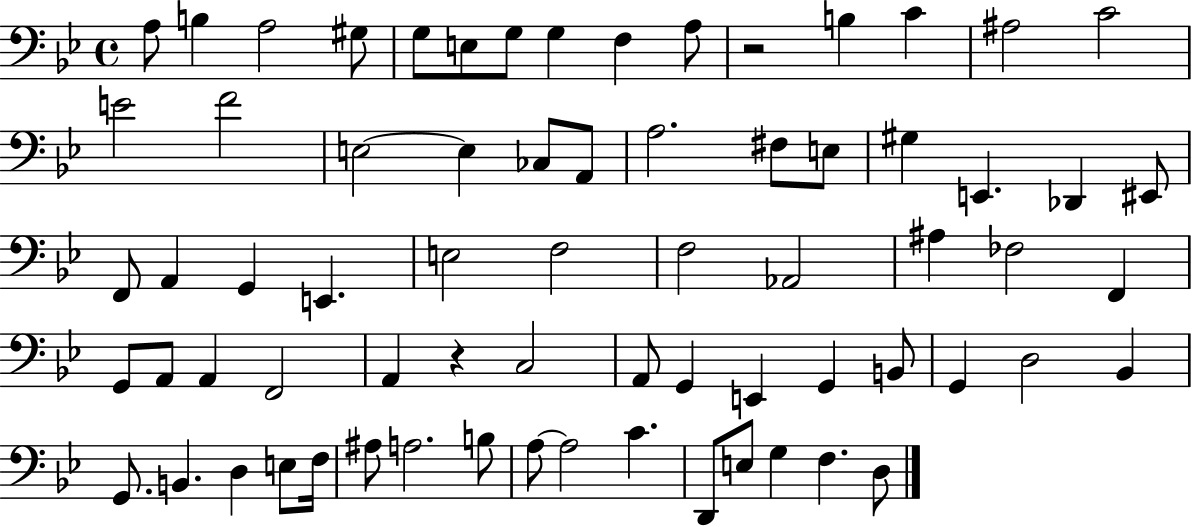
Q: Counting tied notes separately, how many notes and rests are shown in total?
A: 70